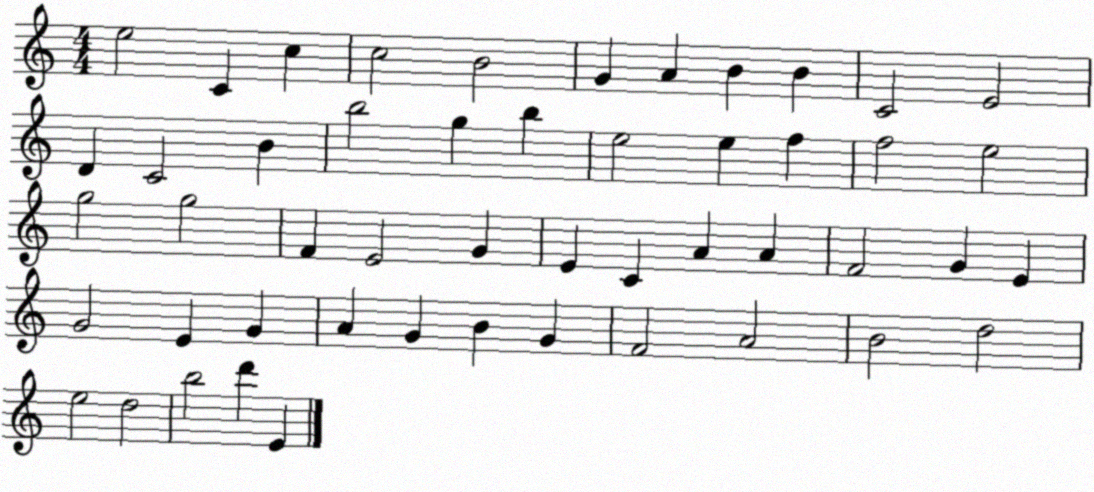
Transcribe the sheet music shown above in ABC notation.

X:1
T:
M:4/4
L:1/8
K:C
e4 C2 c2 | c4 B4 | G2 A2 B2 B2 | C4 E4 |
D2 C4 B2 | b4 g2 b2 | e4 e2 f2 | f4 e4 |
g4 g4 | F2 E4 G2 | E2 C2 A2 A2 | F4 G2 E2 |
G4 E2 G2 | A2 G2 B2 G2 | F4 A4 | B4 d4 |
e4 d4 | b4 d'2 E2 |]